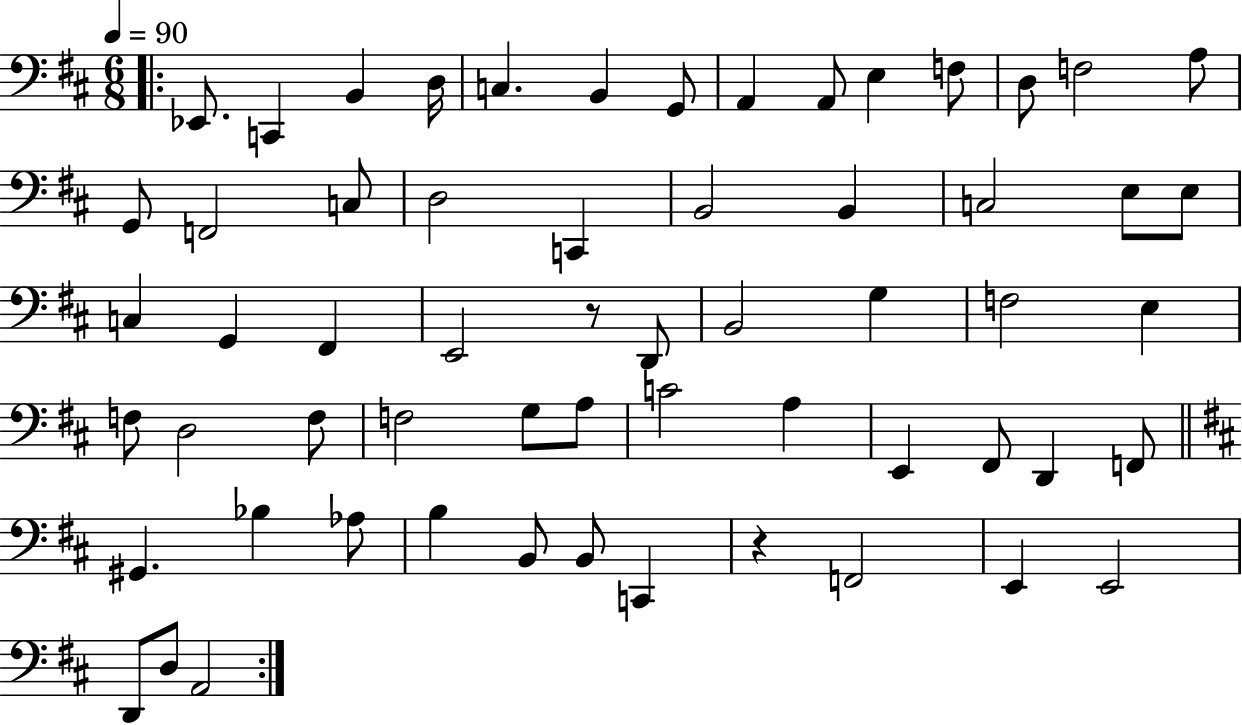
Eb2/e. C2/q B2/q D3/s C3/q. B2/q G2/e A2/q A2/e E3/q F3/e D3/e F3/h A3/e G2/e F2/h C3/e D3/h C2/q B2/h B2/q C3/h E3/e E3/e C3/q G2/q F#2/q E2/h R/e D2/e B2/h G3/q F3/h E3/q F3/e D3/h F3/e F3/h G3/e A3/e C4/h A3/q E2/q F#2/e D2/q F2/e G#2/q. Bb3/q Ab3/e B3/q B2/e B2/e C2/q R/q F2/h E2/q E2/h D2/e D3/e A2/h